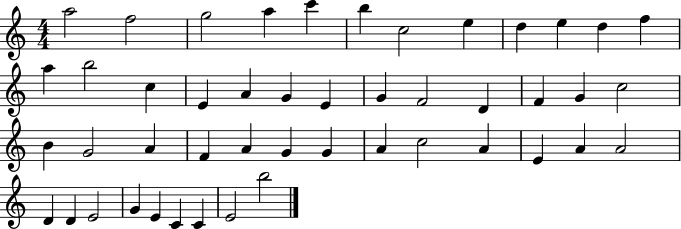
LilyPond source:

{
  \clef treble
  \numericTimeSignature
  \time 4/4
  \key c \major
  a''2 f''2 | g''2 a''4 c'''4 | b''4 c''2 e''4 | d''4 e''4 d''4 f''4 | \break a''4 b''2 c''4 | e'4 a'4 g'4 e'4 | g'4 f'2 d'4 | f'4 g'4 c''2 | \break b'4 g'2 a'4 | f'4 a'4 g'4 g'4 | a'4 c''2 a'4 | e'4 a'4 a'2 | \break d'4 d'4 e'2 | g'4 e'4 c'4 c'4 | e'2 b''2 | \bar "|."
}